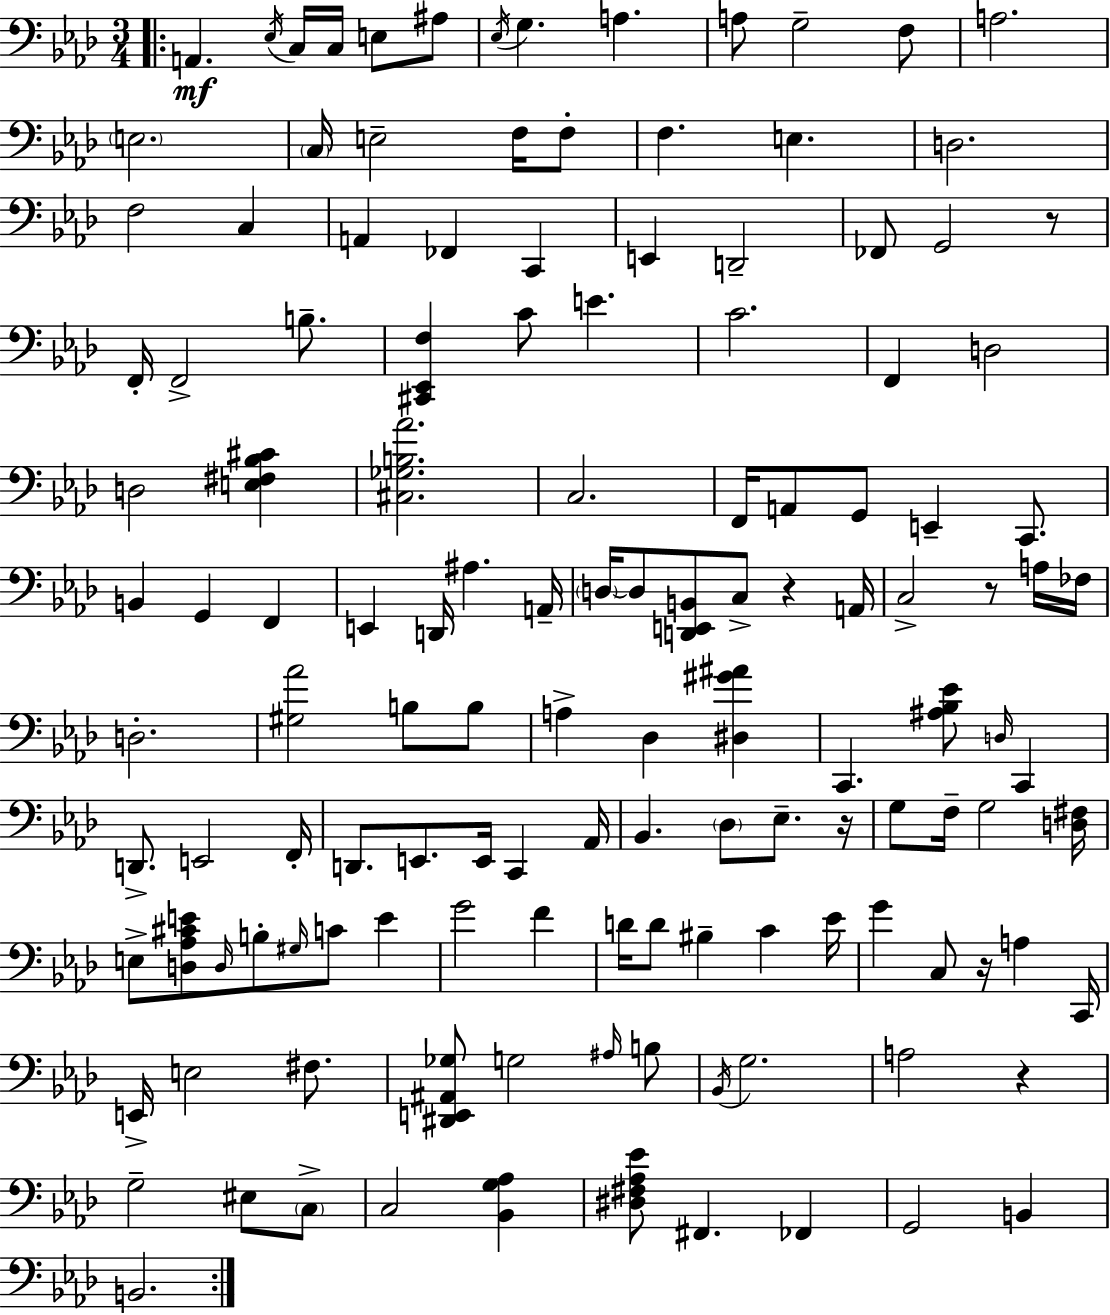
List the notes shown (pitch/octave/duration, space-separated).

A2/q. {Eb3/s} C3/s C3/s E3/e A#3/e {Eb3/s} G3/q. A3/q. A3/e G3/h F3/e A3/h. E3/h. C3/s E3/h F3/s F3/e F3/q. E3/q. D3/h. F3/h C3/q A2/q Fb2/q C2/q E2/q D2/h Fb2/e G2/h R/e F2/s F2/h B3/e. [C#2,Eb2,F3]/q C4/e E4/q. C4/h. F2/q D3/h D3/h [E3,F#3,Bb3,C#4]/q [C#3,Gb3,B3,Ab4]/h. C3/h. F2/s A2/e G2/e E2/q C2/e. B2/q G2/q F2/q E2/q D2/s A#3/q. A2/s D3/s D3/e [D2,E2,B2]/e C3/e R/q A2/s C3/h R/e A3/s Fb3/s D3/h. [G#3,Ab4]/h B3/e B3/e A3/q Db3/q [D#3,G#4,A#4]/q C2/q. [A#3,Bb3,Eb4]/e {D3/s} C2/q D2/e. E2/h F2/s D2/e. E2/e. E2/s C2/q Ab2/s Bb2/q. Db3/e Eb3/e. R/s G3/e F3/s G3/h [D3,F#3]/s E3/e [D3,Ab3,C#4,E4]/e {D3/s} B3/e {G#3/s} C4/e E4/q G4/h F4/q D4/s D4/e B#3/q C4/q Eb4/s G4/q C3/e R/s A3/q C2/s E2/s E3/h F#3/e. [D#2,E2,A#2,Gb3]/e G3/h {A#3/s} B3/e {Bb2/s} G3/h. A3/h R/q G3/h E#3/e C3/e C3/h [Bb2,G3,Ab3]/q [D#3,F#3,Ab3,Eb4]/e F#2/q. Fb2/q G2/h B2/q B2/h.